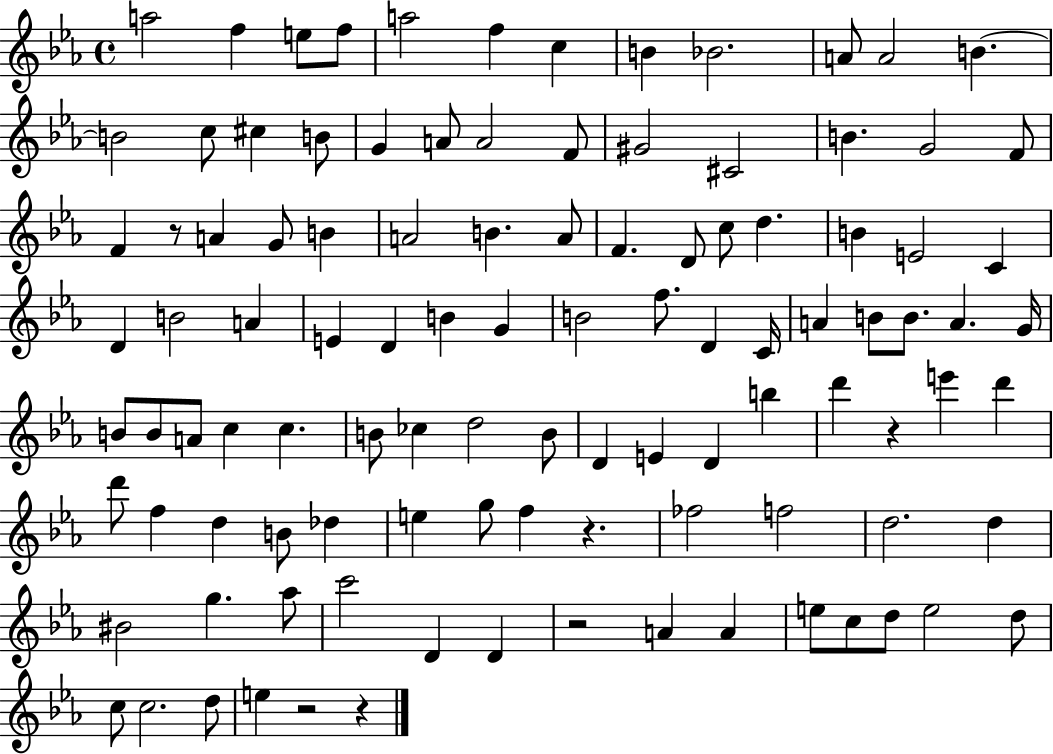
{
  \clef treble
  \time 4/4
  \defaultTimeSignature
  \key ees \major
  a''2 f''4 e''8 f''8 | a''2 f''4 c''4 | b'4 bes'2. | a'8 a'2 b'4.~ | \break b'2 c''8 cis''4 b'8 | g'4 a'8 a'2 f'8 | gis'2 cis'2 | b'4. g'2 f'8 | \break f'4 r8 a'4 g'8 b'4 | a'2 b'4. a'8 | f'4. d'8 c''8 d''4. | b'4 e'2 c'4 | \break d'4 b'2 a'4 | e'4 d'4 b'4 g'4 | b'2 f''8. d'4 c'16 | a'4 b'8 b'8. a'4. g'16 | \break b'8 b'8 a'8 c''4 c''4. | b'8 ces''4 d''2 b'8 | d'4 e'4 d'4 b''4 | d'''4 r4 e'''4 d'''4 | \break d'''8 f''4 d''4 b'8 des''4 | e''4 g''8 f''4 r4. | fes''2 f''2 | d''2. d''4 | \break bis'2 g''4. aes''8 | c'''2 d'4 d'4 | r2 a'4 a'4 | e''8 c''8 d''8 e''2 d''8 | \break c''8 c''2. d''8 | e''4 r2 r4 | \bar "|."
}